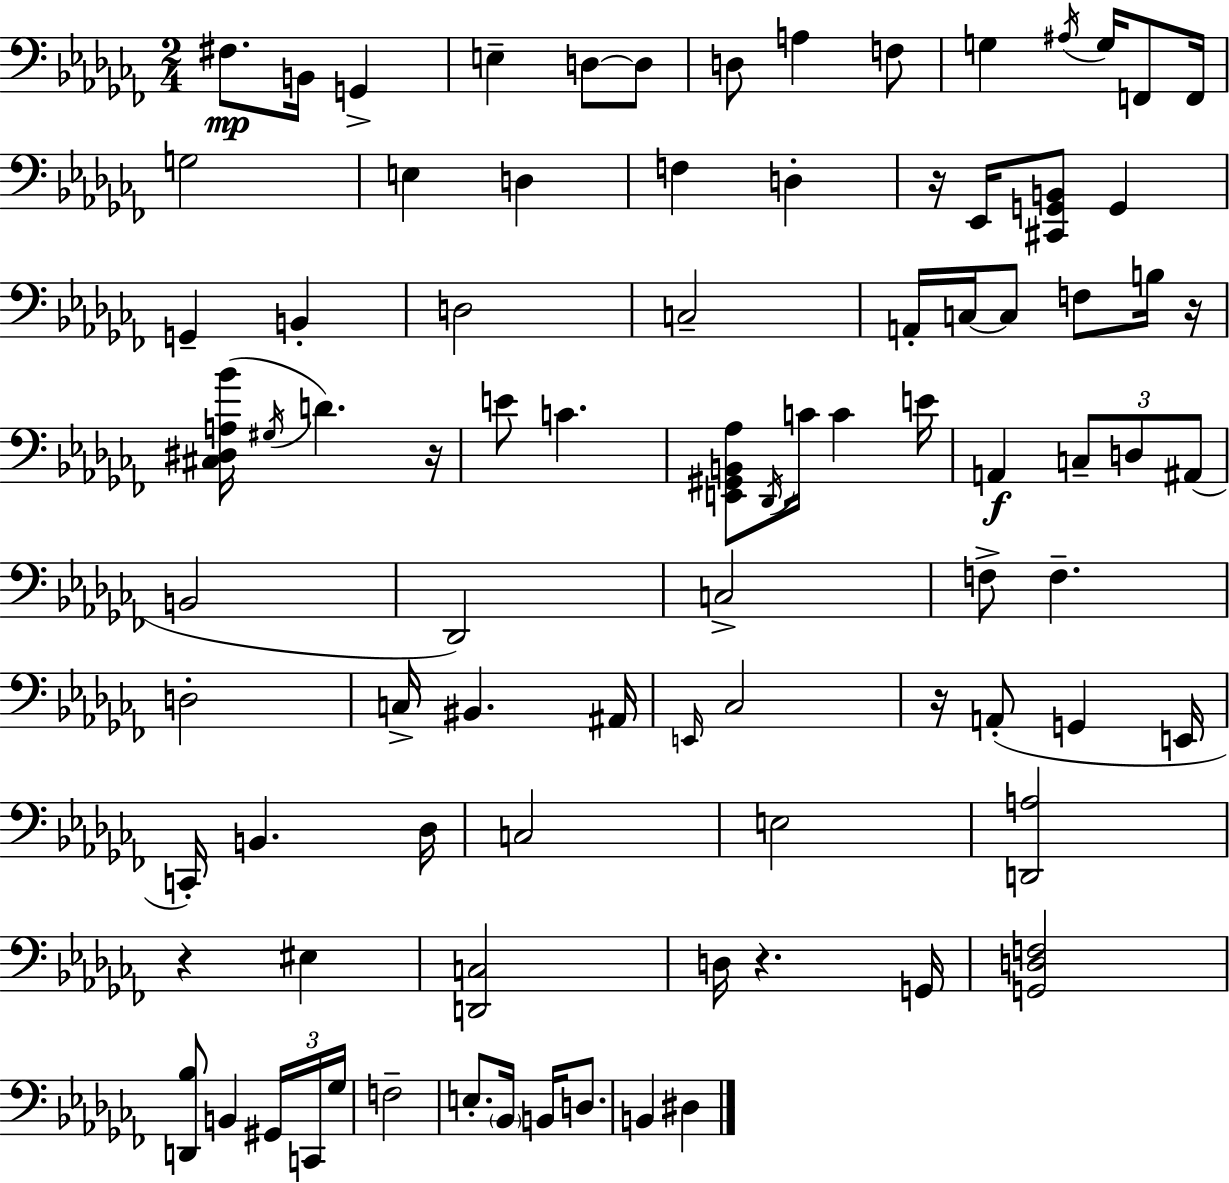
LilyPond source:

{
  \clef bass
  \numericTimeSignature
  \time 2/4
  \key aes \minor
  fis8.\mp b,16 g,4-> | e4-- d8~ d8 | d8 a4 f8 | g4 \acciaccatura { ais16 } g16 f,8 f,16 | \break g2 | e4 d4 | f4 d4-. | r16 ees,16 <cis, g, b,>8 g,4 | \break g,4-- b,4-. | d2 | c2-- | a,16-. c16~ c8 f8 b16 r16 | \break <cis dis a bes'>16( \acciaccatura { gis16 } d'4.) r16 | e'8 c'4. | <e, gis, b, aes>8 \acciaccatura { des,16 } c'16 c'4 e'16 | a,4\f \tuplet 3/2 { c8-- d8 ais,8( } | \break b,2 | des,2) | c2-> | f8-> f4.-- | \break d2-. | c16-> bis,4. ais,16 | \grace { e,16 } ces2 | r16 a,8-.( g,4 e,16 | \break c,16-.) b,4. des16 | c2 | e2 | <d, a>2 | \break r4 eis4 | <d, c>2 | d16 r4. g,16 | <g, d f>2 | \break <d, bes>8 b,4 \tuplet 3/2 { gis,16 c,16 ges16 } | f2-- | e8.-. \parenthesize bes,16 b,16 d8. | b,4 dis4 | \break \bar "|."
}